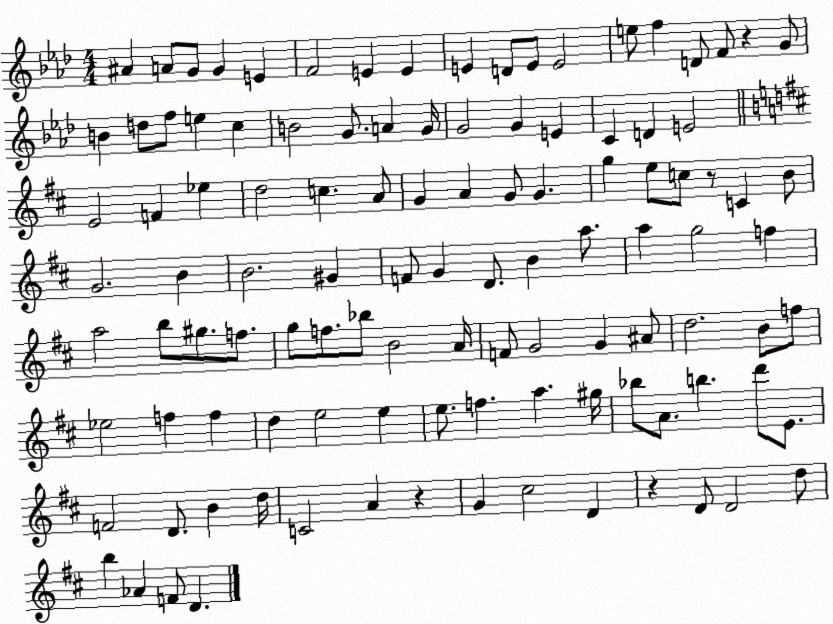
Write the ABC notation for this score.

X:1
T:
M:4/4
L:1/8
K:Ab
^A2 =A G G2 =E2 | F4 =E2 =E2 | =E2 =D =E =E4 | =e f2 =D F z2 G |
=B2 =d f =e2 c2 | =B4 G3/2 =A2 G/2 | G4 G2 =E2 | C2 =D2 =E4 ||
K:Bm
E4 =F2 _e2 | d4 =c3 A | G2 A2 G G3 | g2 e =c z =C2 B |
G6 B2 | B6 ^G2 | =F G2 D3/2 B2 a3/2 | a2 g4 =f2 |
a4 b ^g3/2 =f3/2 | g =f3/2 _b =B4 A/2 | =F G4 G2 ^A | d6 B =f |
_e4 =f2 =f2 | d2 e4 e2 | e3/2 =f3 a3 ^g/2 | _b A3/2 =b3 d' E3/2 |
=F4 D3/2 B2 d/2 | =C4 A2 z2 | G2 c4 D2 | z2 D D4 d |
b2 _A2 =F D3 |]